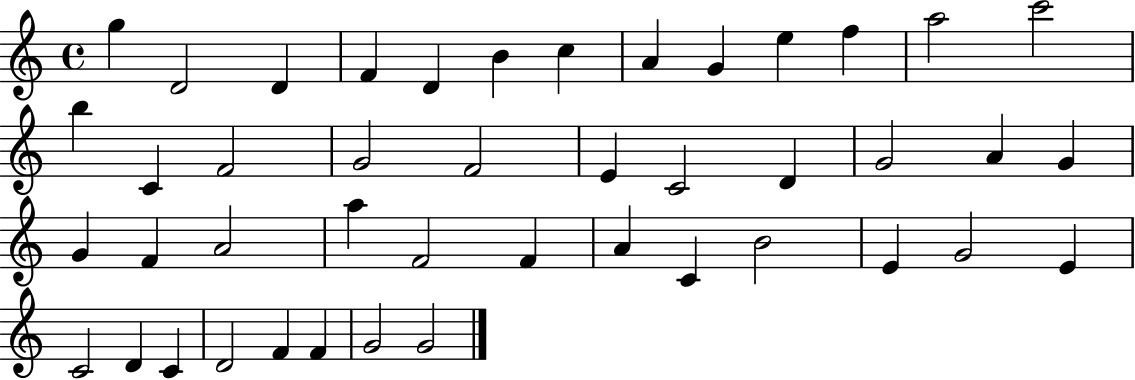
{
  \clef treble
  \time 4/4
  \defaultTimeSignature
  \key c \major
  g''4 d'2 d'4 | f'4 d'4 b'4 c''4 | a'4 g'4 e''4 f''4 | a''2 c'''2 | \break b''4 c'4 f'2 | g'2 f'2 | e'4 c'2 d'4 | g'2 a'4 g'4 | \break g'4 f'4 a'2 | a''4 f'2 f'4 | a'4 c'4 b'2 | e'4 g'2 e'4 | \break c'2 d'4 c'4 | d'2 f'4 f'4 | g'2 g'2 | \bar "|."
}